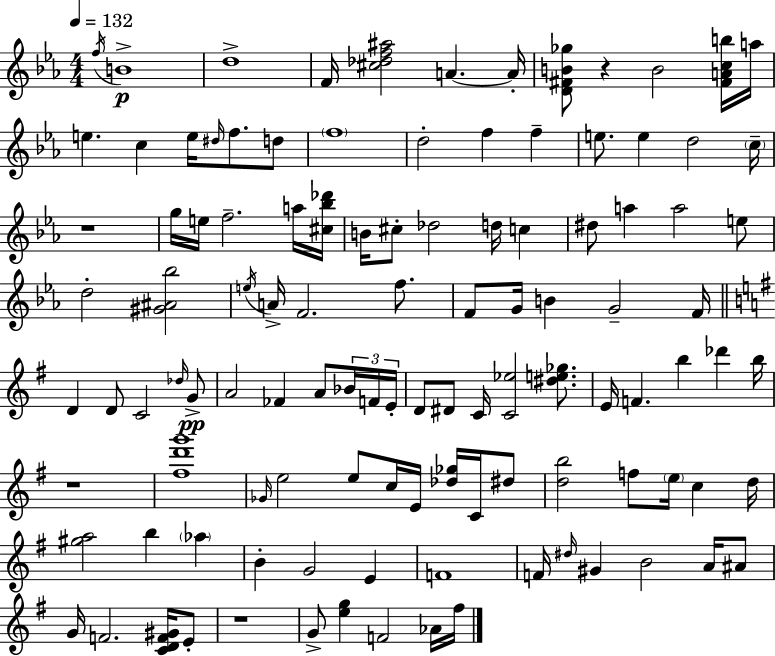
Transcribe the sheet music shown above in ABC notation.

X:1
T:
M:4/4
L:1/8
Q:1/4=132
K:Eb
{/f/2} !p!!accent!=B8 | !accent!d8 | F/2 [^c_df^a]4 =A3- .=A/2 | [D^F=B_g] z2 =B4 [^F=Ac=b]/2 =a/2 |
=e3 c2 =e/2 {^d/2} f3/2 =d | f8 | .d4 f2 !tenuto!f2 | =e3/2 =e2 d4 !tenuto!c/2 |
z8 | g/2 =e/2 !tenuto!f6 =a/2 [^cb_d']/2 | =B/2 .^c _d4 =d/2 =c2 | ^d =a2 =a4 =e |
.d4 [^G^Ab]4 | {/=e/2} !accent!=A/2 F6 f3/2 | F G/2 =B2 !tenuto!G4 F/2 ||
K:G
D2 D C4 {_d/2} !pp!!accent!G | A4 _F2 A (3_B/2 =F/2 .E/2 | D ^D C/2 [C_e]4 [^d=e_g]3/2 | E/2 =F3 b2 _d'2 b/2 |
z8 | [fd'g']8 | {_G/2} e4 e c/2 E/2 [_d_g]/2 C/2 ^d | [db]4 =f e/2 c2 d/2 |
[^ga]4 b2 _a2 | .B2 G4 E2 | =F8 | =F/2 {^d/2} ^G2 B4 A/2 ^A |
G/2 =F6 [CD=F^G]/2 .E | z8 | !accent!G [eg]2 =F4 _A/2 ^f/2 |]